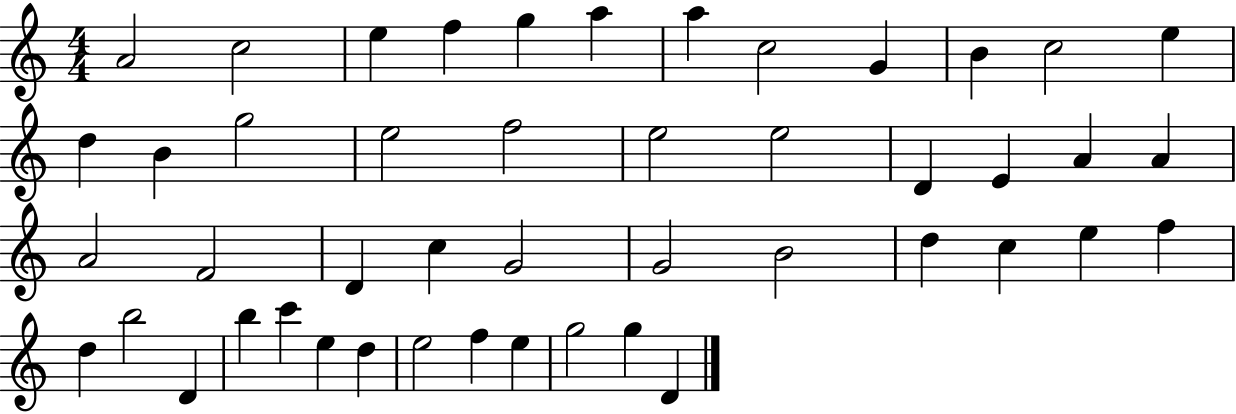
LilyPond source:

{
  \clef treble
  \numericTimeSignature
  \time 4/4
  \key c \major
  a'2 c''2 | e''4 f''4 g''4 a''4 | a''4 c''2 g'4 | b'4 c''2 e''4 | \break d''4 b'4 g''2 | e''2 f''2 | e''2 e''2 | d'4 e'4 a'4 a'4 | \break a'2 f'2 | d'4 c''4 g'2 | g'2 b'2 | d''4 c''4 e''4 f''4 | \break d''4 b''2 d'4 | b''4 c'''4 e''4 d''4 | e''2 f''4 e''4 | g''2 g''4 d'4 | \break \bar "|."
}